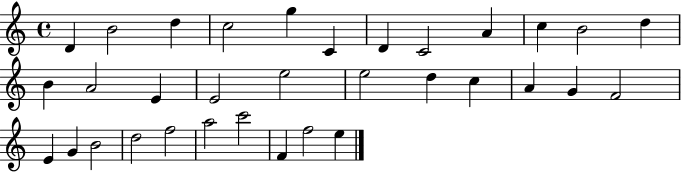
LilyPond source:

{
  \clef treble
  \time 4/4
  \defaultTimeSignature
  \key c \major
  d'4 b'2 d''4 | c''2 g''4 c'4 | d'4 c'2 a'4 | c''4 b'2 d''4 | \break b'4 a'2 e'4 | e'2 e''2 | e''2 d''4 c''4 | a'4 g'4 f'2 | \break e'4 g'4 b'2 | d''2 f''2 | a''2 c'''2 | f'4 f''2 e''4 | \break \bar "|."
}